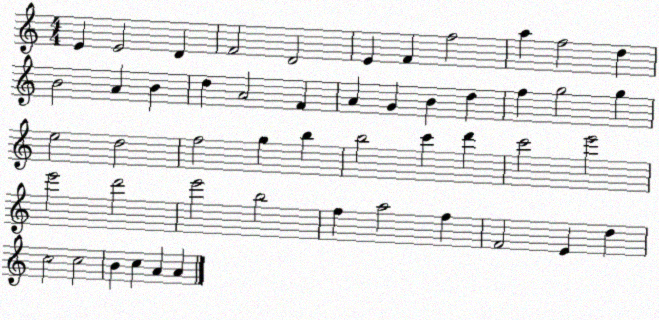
X:1
T:
M:4/4
L:1/8
K:C
E2 E4 D2 | F4 D4 | E2 F2 f4 | a2 f4 d2 |
B4 A2 B2 | d2 A4 F2 | A2 G2 B2 d2 | f2 g4 g2 |
e4 d4 | f4 g2 b2 | b4 c'2 d'2 | c'4 e'4 |
e'4 d'4 | e'4 b4 | f2 a4 f2 | F4 E2 d2 |
c4 c4 | B2 c2 A2 A2 |]